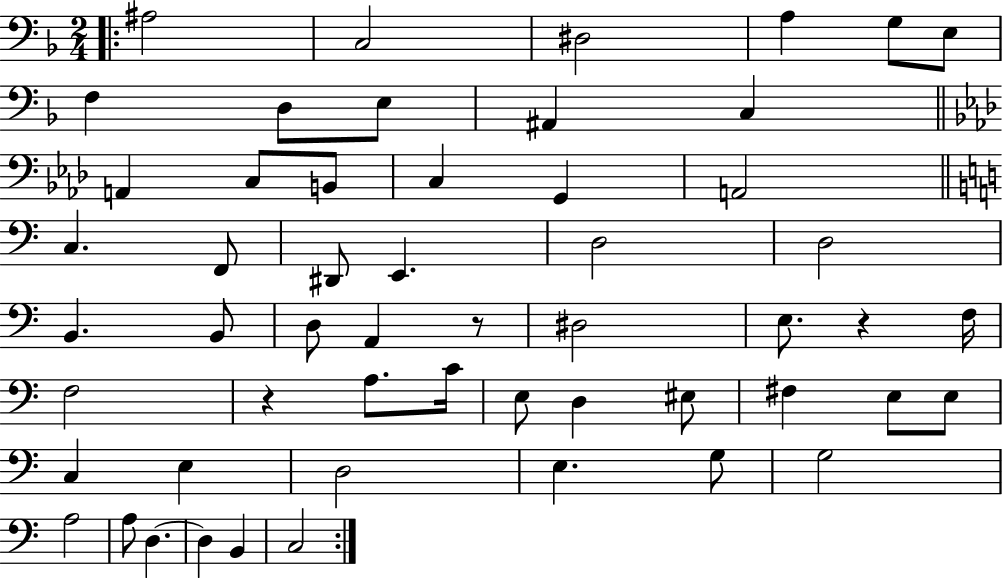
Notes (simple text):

A#3/h C3/h D#3/h A3/q G3/e E3/e F3/q D3/e E3/e A#2/q C3/q A2/q C3/e B2/e C3/q G2/q A2/h C3/q. F2/e D#2/e E2/q. D3/h D3/h B2/q. B2/e D3/e A2/q R/e D#3/h E3/e. R/q F3/s F3/h R/q A3/e. C4/s E3/e D3/q E#3/e F#3/q E3/e E3/e C3/q E3/q D3/h E3/q. G3/e G3/h A3/h A3/e D3/q. D3/q B2/q C3/h